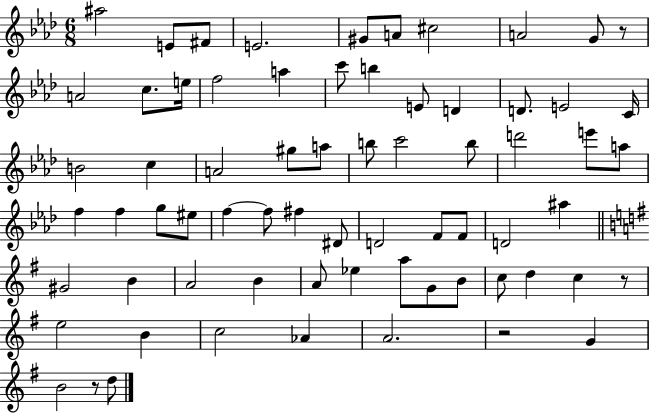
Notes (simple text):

A#5/h E4/e F#4/e E4/h. G#4/e A4/e C#5/h A4/h G4/e R/e A4/h C5/e. E5/s F5/h A5/q C6/e B5/q E4/e D4/q D4/e. E4/h C4/s B4/h C5/q A4/h G#5/e A5/e B5/e C6/h B5/e D6/h E6/e A5/e F5/q F5/q G5/e E#5/e F5/q F5/e F#5/q D#4/e D4/h F4/e F4/e D4/h A#5/q G#4/h B4/q A4/h B4/q A4/e Eb5/q A5/e G4/e B4/e C5/e D5/q C5/q R/e E5/h B4/q C5/h Ab4/q A4/h. R/h G4/q B4/h R/e D5/e